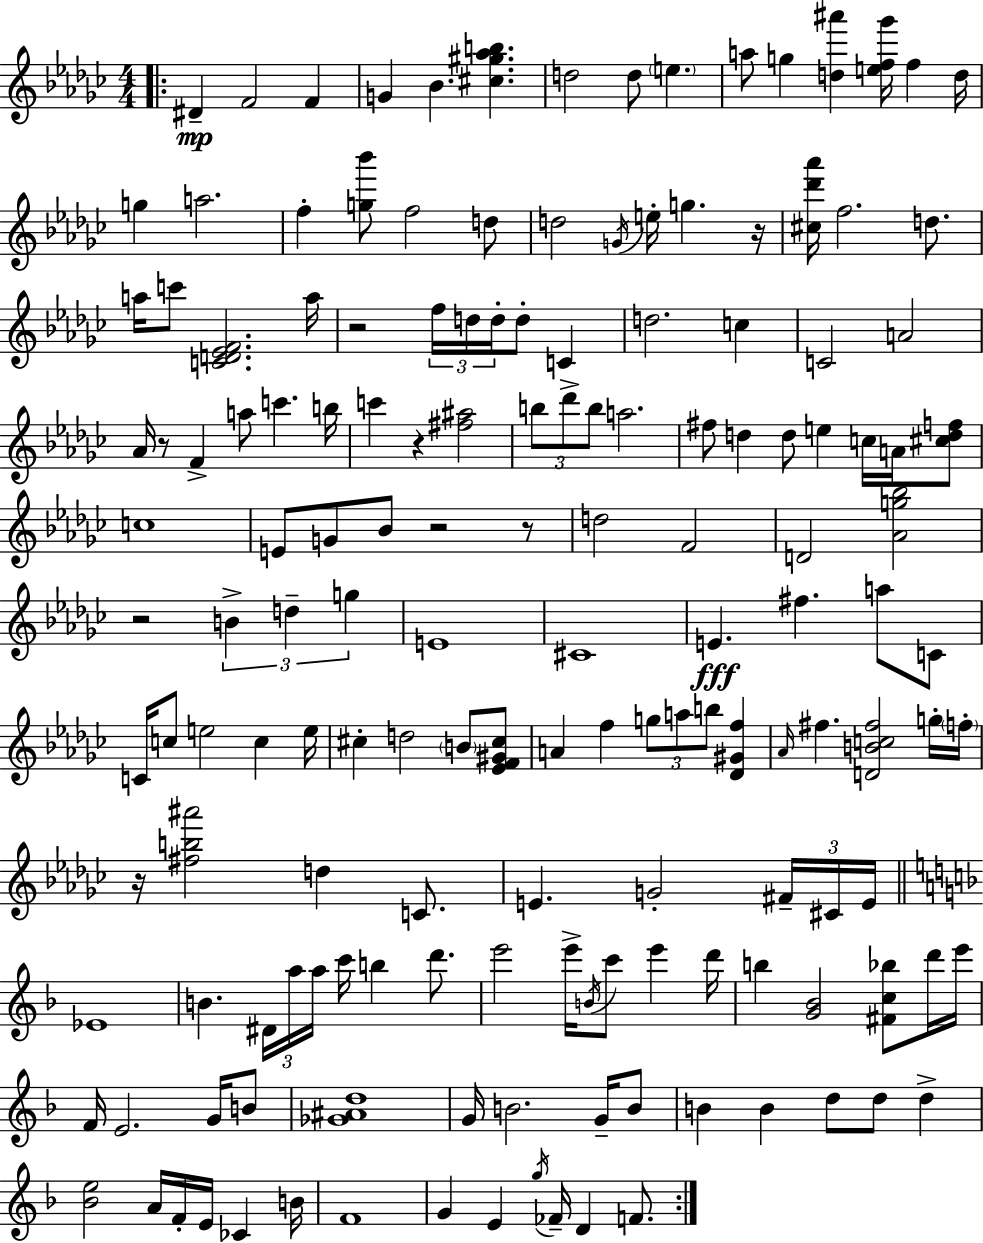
D#4/q F4/h F4/q G4/q Bb4/q. [C#5,G#5,Ab5,B5]/q. D5/h D5/e E5/q. A5/e G5/q [D5,A#6]/q [E5,F5,Gb6]/s F5/q D5/s G5/q A5/h. F5/q [G5,Bb6]/e F5/h D5/e D5/h {G4/s} E5/s G5/q. R/s [C#5,Db6,Ab6]/s F5/h. D5/e. A5/s C6/e [C4,D4,Eb4,F4]/h. A5/s R/h 3(F5/s D5/s D5/s) D5/e C4/q D5/h. C5/q C4/h A4/h Ab4/s R/e F4/q A5/e C6/q. B5/s C6/q R/q [F#5,A#5]/h 3(B5/e Db6/e B5/e) A5/h. F#5/e D5/q D5/e E5/q C5/s A4/s [C#5,D5,F5]/e C5/w E4/e G4/e Bb4/e R/h R/e D5/h F4/h D4/h [Ab4,G5,Bb5]/h R/h 3(B4/q D5/q G5/q) E4/w C#4/w E4/q. F#5/q. A5/e C4/e C4/s C5/e E5/h C5/q E5/s C#5/q D5/h B4/e [Eb4,F4,G#4,C#5]/e A4/q F5/q 3(G5/e A5/e B5/e) [Db4,G#4,F5]/q {Ab4/s} F#5/q. [D4,B4,C5,F#5]/h G5/s F5/s R/s [F#5,B5,A#6]/h D5/q C4/e. E4/q. G4/h 3(F#4/s C#4/s E4/s) Eb4/w B4/q. 3(D#4/s A5/s A5/s) C6/s B5/q D6/e. E6/h E6/s {B4/s} C6/e E6/q D6/s B5/q [G4,Bb4]/h [F#4,C5,Bb5]/e D6/s E6/s F4/s E4/h. G4/s B4/e [Gb4,A#4,D5]/w G4/s B4/h. G4/s B4/e B4/q B4/q D5/e D5/e D5/q [Bb4,E5]/h A4/s F4/s E4/s Cb4/q B4/s F4/w G4/q E4/q {G5/s} Fb4/s D4/q F4/e.